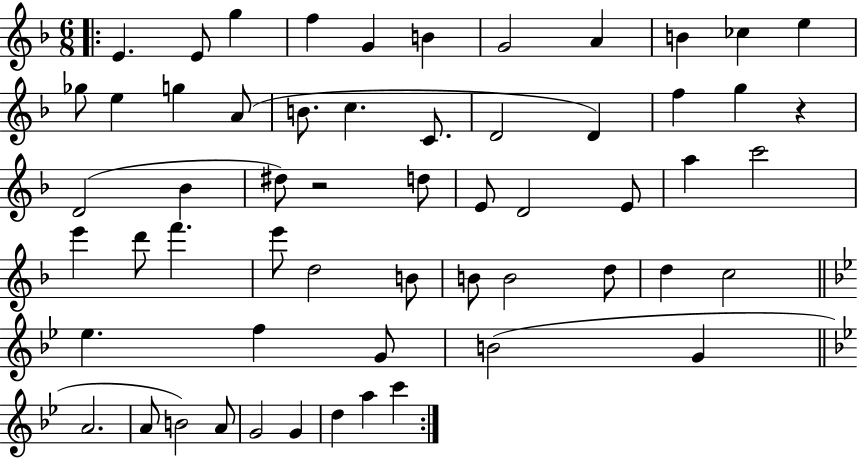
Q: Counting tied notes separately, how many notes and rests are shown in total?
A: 58